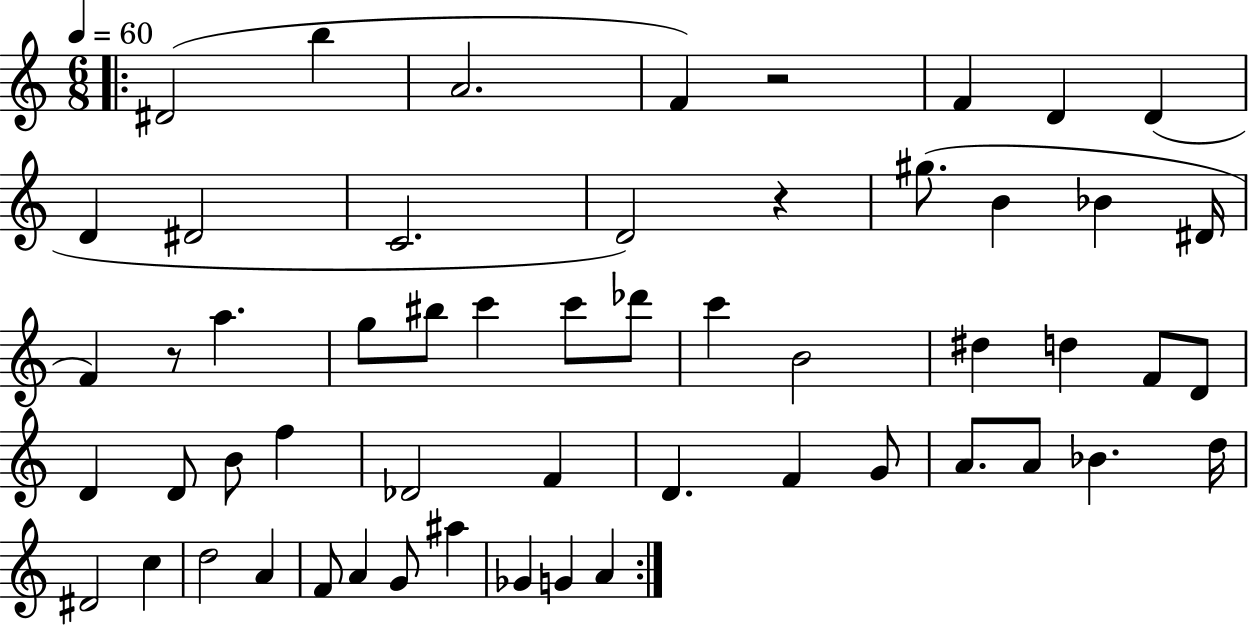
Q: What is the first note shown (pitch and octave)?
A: D#4